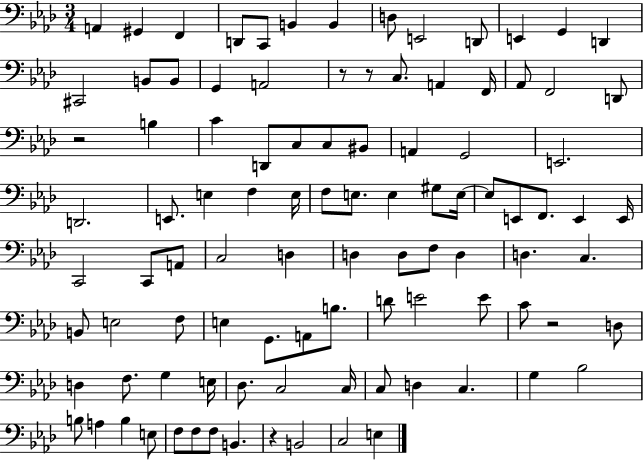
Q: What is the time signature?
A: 3/4